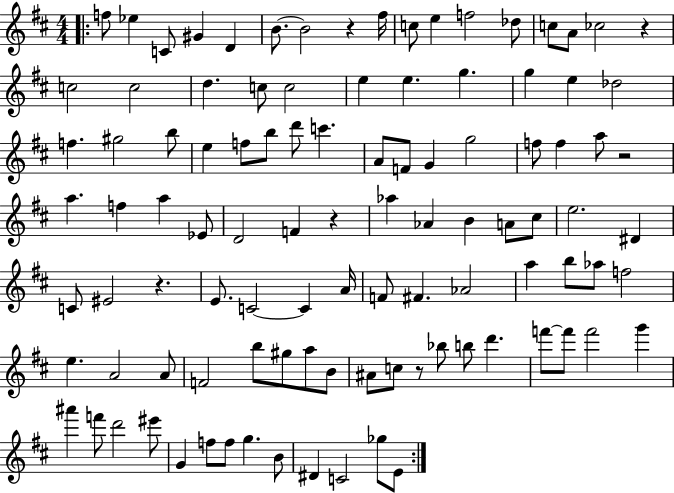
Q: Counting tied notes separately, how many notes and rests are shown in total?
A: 103